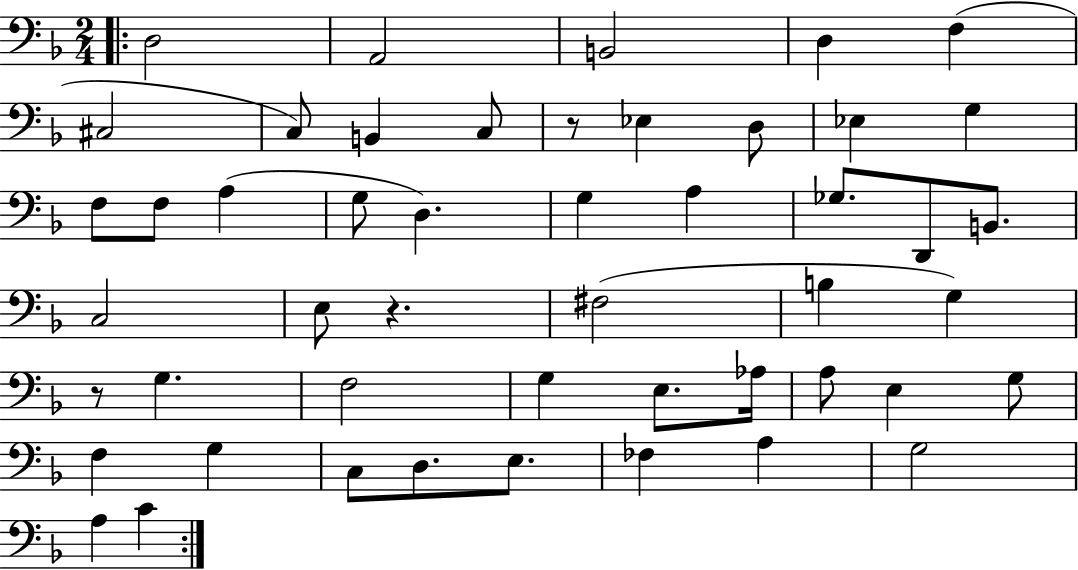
D3/h A2/h B2/h D3/q F3/q C#3/h C3/e B2/q C3/e R/e Eb3/q D3/e Eb3/q G3/q F3/e F3/e A3/q G3/e D3/q. G3/q A3/q Gb3/e. D2/e B2/e. C3/h E3/e R/q. F#3/h B3/q G3/q R/e G3/q. F3/h G3/q E3/e. Ab3/s A3/e E3/q G3/e F3/q G3/q C3/e D3/e. E3/e. Fb3/q A3/q G3/h A3/q C4/q